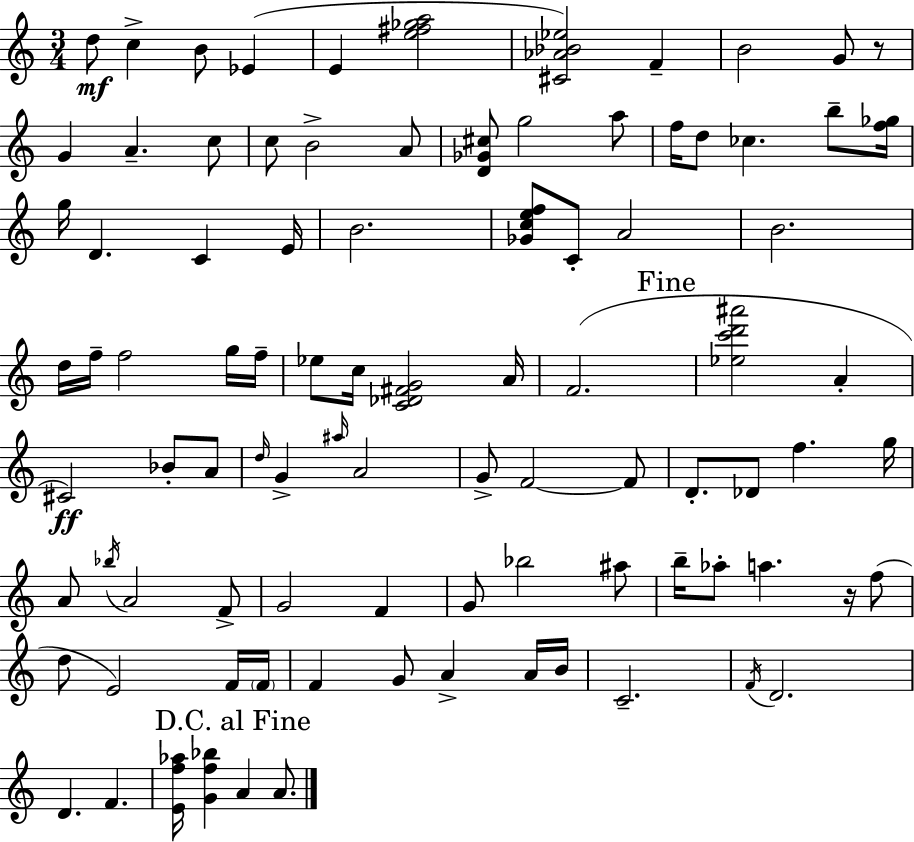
X:1
T:
M:3/4
L:1/8
K:Am
!mf!d !accent!c2 B (_E2 | E2 [e^f_ga]4 | [^C_A_B_e]4) !tenuto!F2 | B4 G z |
G2 !tenuto!A3 c | c !accent!B4 A | [D_G^c] =g4 a | f/2 d _c3 !tenuto!b [f_g]/2 |
g/2 D3 C2 E/2 | B6 | [_Gcef] .C A4 | B6 |
d/2 !tenuto!f/2 f4 g/2 !tenuto!f/2 | _e c/2 [C_D^FG]4 A/2 | (F6 "^Fine"| [_ec'd'^a']4 .=A2 |
!ff!^C4) ._B A | {d/2} !accent!G2 {^a/2} =A4 | !accent!G F4- F | .D3/2 _D f3 g/2 |
A {/_b/2} A4 !accent!F | G4 F2 | G _b4 ^a | !tenuto!b/2 ._a =a3 z/2 (f |
d E4) F/2 F/2 | F2 G !accent!A2 A/2 B/2 | !tenuto!C6 | {/F/2} D6 |
D3 F3 | [Ef_a]/2 [Gf_b]2 =A2 =A3/2 "^D.C. al Fine"|]